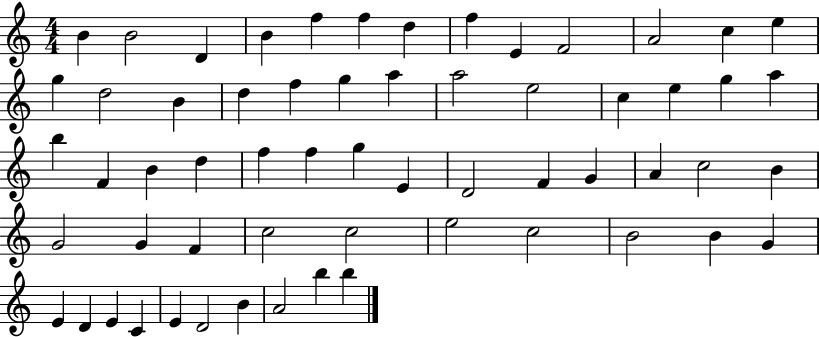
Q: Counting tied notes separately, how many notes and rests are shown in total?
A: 60